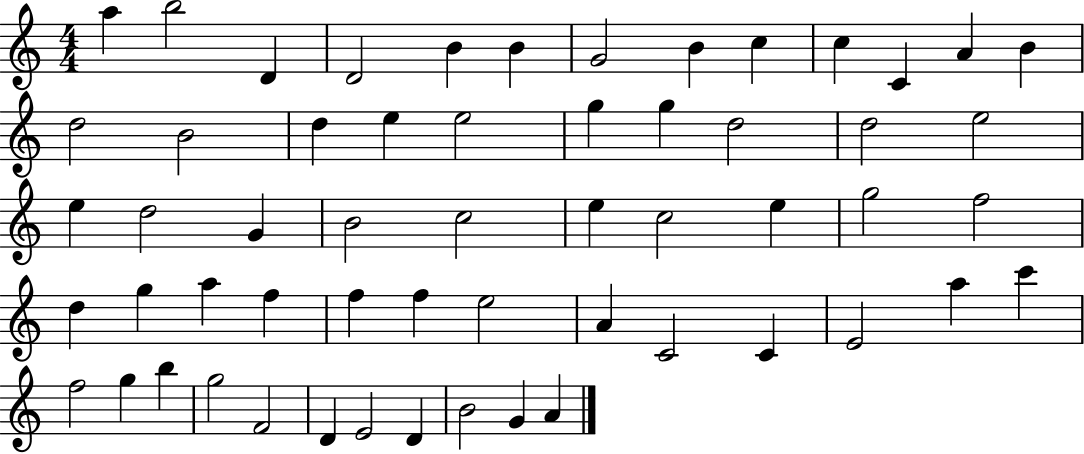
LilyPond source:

{
  \clef treble
  \numericTimeSignature
  \time 4/4
  \key c \major
  a''4 b''2 d'4 | d'2 b'4 b'4 | g'2 b'4 c''4 | c''4 c'4 a'4 b'4 | \break d''2 b'2 | d''4 e''4 e''2 | g''4 g''4 d''2 | d''2 e''2 | \break e''4 d''2 g'4 | b'2 c''2 | e''4 c''2 e''4 | g''2 f''2 | \break d''4 g''4 a''4 f''4 | f''4 f''4 e''2 | a'4 c'2 c'4 | e'2 a''4 c'''4 | \break f''2 g''4 b''4 | g''2 f'2 | d'4 e'2 d'4 | b'2 g'4 a'4 | \break \bar "|."
}